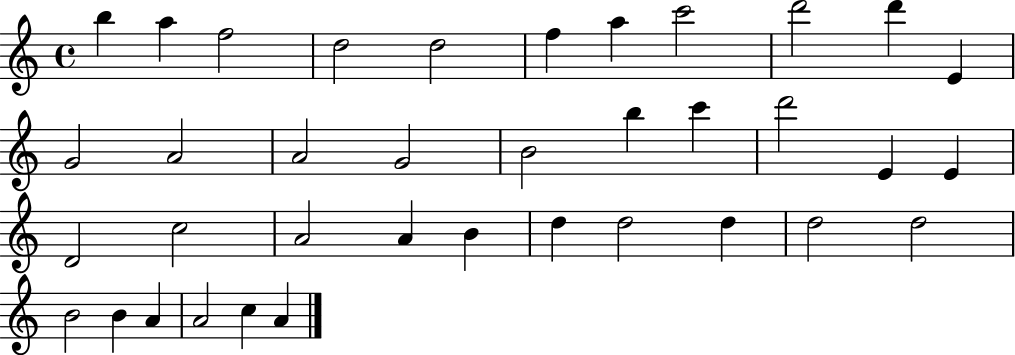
X:1
T:
M:C
L:1/8
K:C
b2 a2 f4 | d4 d4 | f2 a2 c'4 | d'4 d'2 E2 |
G4 A4 | A4 G4 | B4 b2 c'2 | d'4 E2 E2 |
D4 c4 | A4 A2 B2 | d2 d4 d2 | d4 d4 |
B4 B2 A2 | A4 c2 A2 |]